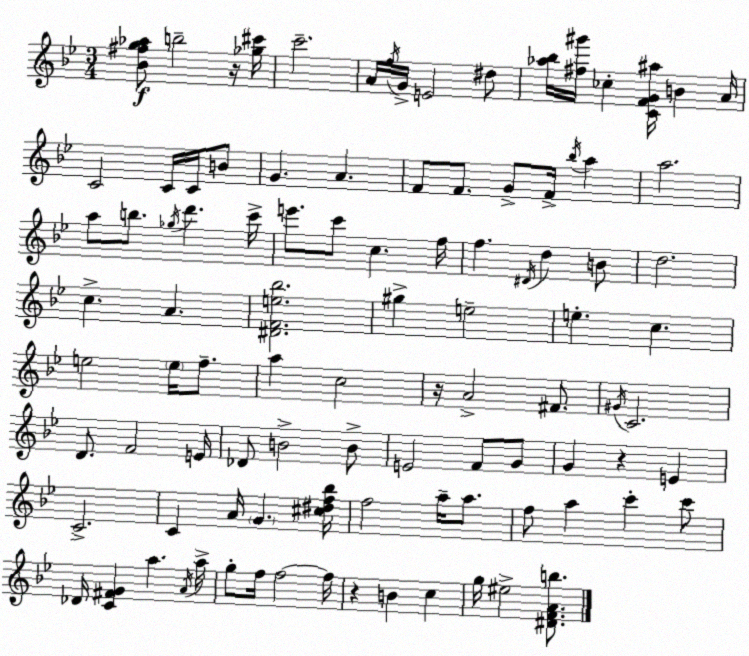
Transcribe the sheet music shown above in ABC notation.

X:1
T:
M:3/4
L:1/8
K:Bb
!f![B^fg_a] !tenuto!=b4 z/2 [_g^c']/2 | !tenuto!c'6 | A/2 {/f/2} !accent!G/2 =E4 ^d | [_ab]/2 [^f^g']/2 ._c2 [=C=F=G^a]/2 =B2 =A/2 |
C4 C/2 C/2 =B | G3 A3 | F F3/2 !accent!G !accent!F/2 {/b/2} a2 | a6 |
a =b3/2 {/_g/2} d'3 !accent!c'/2 | =e'3/2 c' c3 f/2 | f3 {/^D/2} =d2 =B | d6 |
!accent!c3 A3 | [^DF=eb]6 | !accent!^g2 !tenuto!=e4 | .=e3 c3 |
=e4 =e/2 !tenuto!f3/2 | a2 c4 | z/2 !accent!A4 ^F3/2 | {/^G/2} C6 |
D3/2 F4 =E/2 | _D !accent!=B4 !accent!=B | =E4 F G | G2 z2 =E2 |
!accent!C6 | C2 A/2 G3 [^c^dfb]/2 | f4 !tenuto!a/2 a3/2 | f a2 .c'2 c' |
_D/2 [C^FG]2 a3 {/A/2} !accent!a/2 | .g f/2 f4- f/2 | z2 =B2 c2 | g/2 !accent!^e4 [^DFA=b]3/2 |]